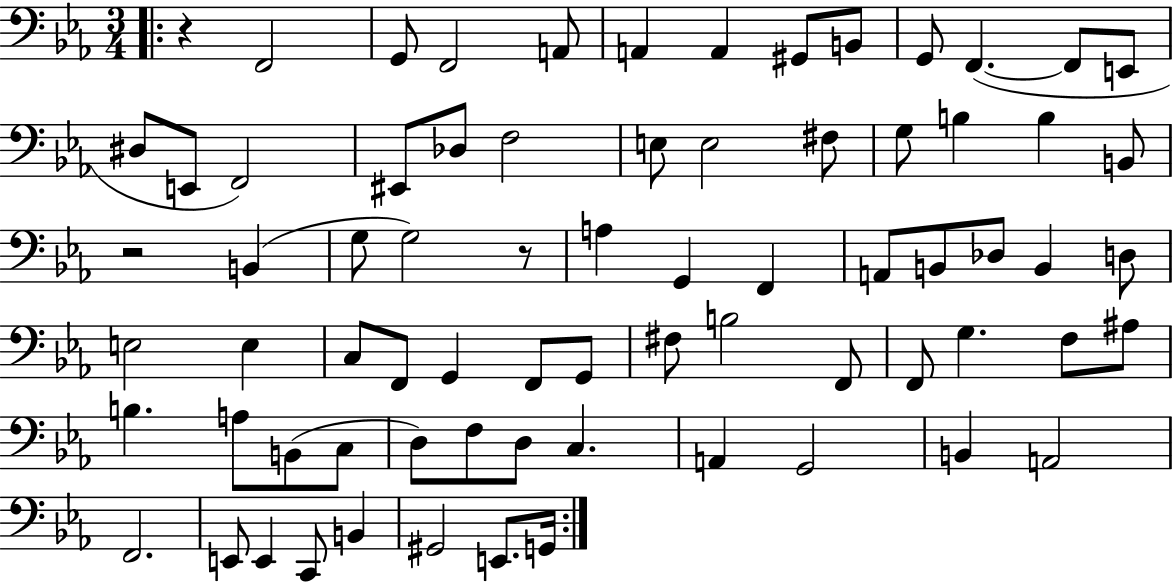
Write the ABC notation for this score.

X:1
T:
M:3/4
L:1/8
K:Eb clef=bass
|: z2 F,,4 | G,, F,,4 =A,, | =A,,2 =A,,2 ^G,, =B,, | G,, (F,,3- F,, =E,, |
^D, =E,, F,,4) | ^E,, _D, F,4 | =E, =E,4 ^F, | G, =B,2 =B,2 =B,, |
z4 (=B,,2 | G, G,4) z | =A,2 G,,2 F,,2 | =A,, =B,, _D, =B,,2 =D, |
=E,4 =E,2 | C, F,, G,,2 F,, G,, | ^F, =B,4 =F,, | F,, G,3 F, ^A, |
=B,3 =A, (=B,, C, | D,) F, D, C,3 | =A,,2 G,,4 | =B,,2 =A,,4 |
F,,6 | =E,, =E,,2 C,, =B,,2 | ^G,,4 =E,,3/2 =G,,/2 :|